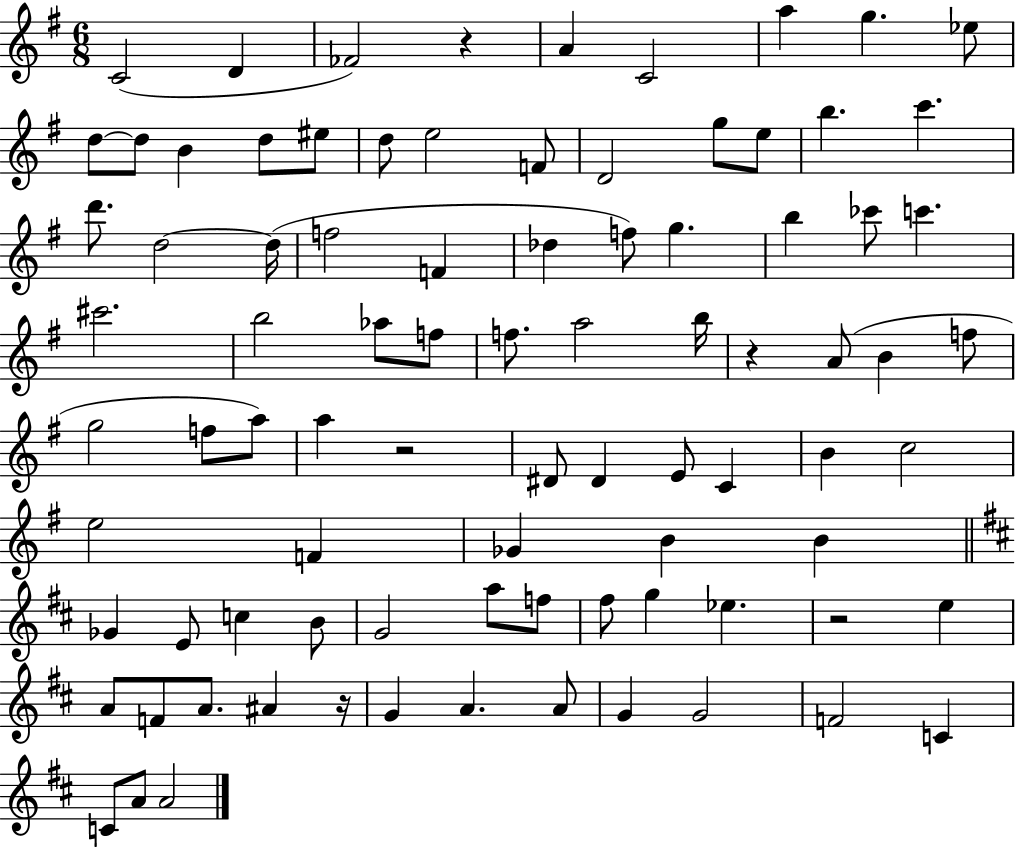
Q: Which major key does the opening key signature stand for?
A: G major